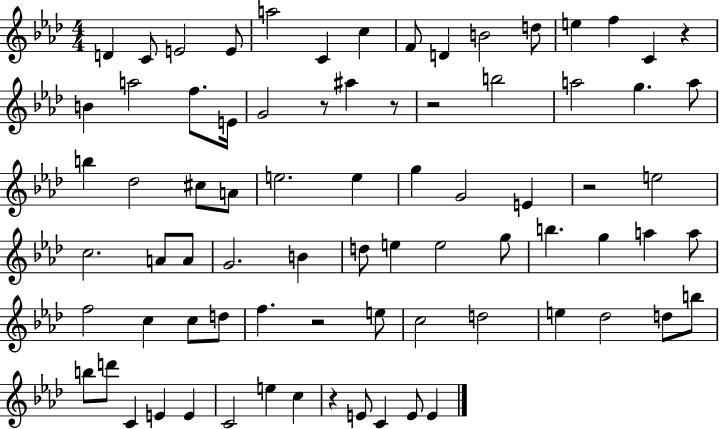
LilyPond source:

{
  \clef treble
  \numericTimeSignature
  \time 4/4
  \key aes \major
  d'4 c'8 e'2 e'8 | a''2 c'4 c''4 | f'8 d'4 b'2 d''8 | e''4 f''4 c'4 r4 | \break b'4 a''2 f''8. e'16 | g'2 r8 ais''4 r8 | r2 b''2 | a''2 g''4. a''8 | \break b''4 des''2 cis''8 a'8 | e''2. e''4 | g''4 g'2 e'4 | r2 e''2 | \break c''2. a'8 a'8 | g'2. b'4 | d''8 e''4 e''2 g''8 | b''4. g''4 a''4 a''8 | \break f''2 c''4 c''8 d''8 | f''4. r2 e''8 | c''2 d''2 | e''4 des''2 d''8 b''8 | \break b''8 d'''8 c'4 e'4 e'4 | c'2 e''4 c''4 | r4 e'8 c'4 e'8 e'4 | \bar "|."
}